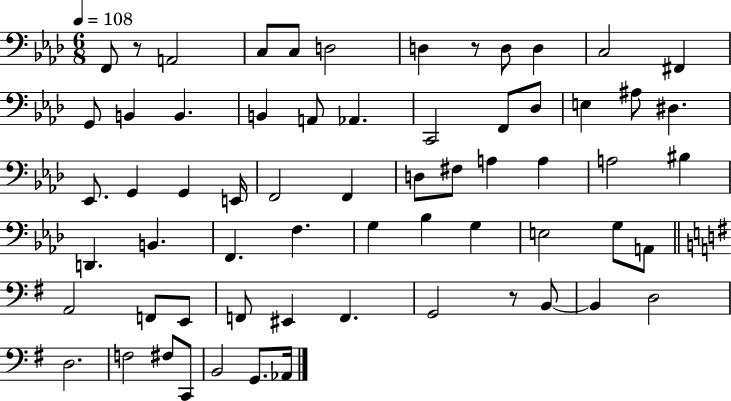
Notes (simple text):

F2/e R/e A2/h C3/e C3/e D3/h D3/q R/e D3/e D3/q C3/h F#2/q G2/e B2/q B2/q. B2/q A2/e Ab2/q. C2/h F2/e Db3/e E3/q A#3/e D#3/q. Eb2/e. G2/q G2/q E2/s F2/h F2/q D3/e F#3/e A3/q A3/q A3/h B#3/q D2/q. B2/q. F2/q. F3/q. G3/q Bb3/q G3/q E3/h G3/e A2/e A2/h F2/e E2/e F2/e E#2/q F2/q. G2/h R/e B2/e B2/q D3/h D3/h. F3/h F#3/e C2/e B2/h G2/e. Ab2/s